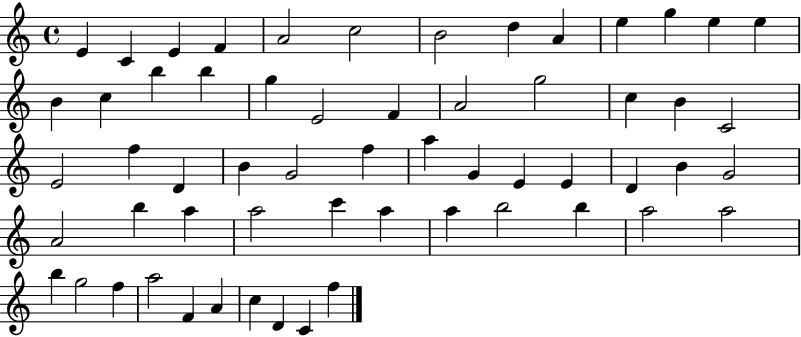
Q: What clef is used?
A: treble